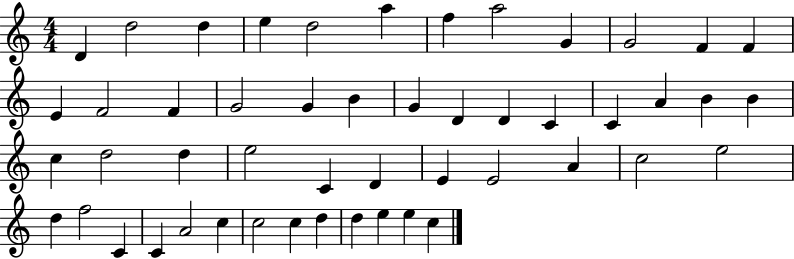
X:1
T:
M:4/4
L:1/8
K:C
D2 d4 d2 | e2 d4 a2 | f2 a4 G2 | G4 F2 F2 |
E2 F4 F2 | G4 G2 B2 | G2 D2 D2 C2 | C2 A2 B2 B2 |
c2 d4 d2 | e4 C2 D2 | E2 E4 A2 | c4 e4 |
d2 f4 C2 | C2 A4 c2 | c4 c2 d2 | d2 e2 e2 c2 |]